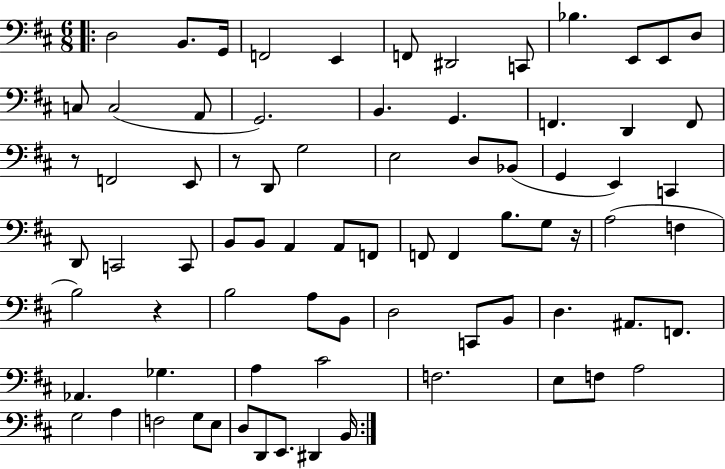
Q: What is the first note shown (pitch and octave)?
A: D3